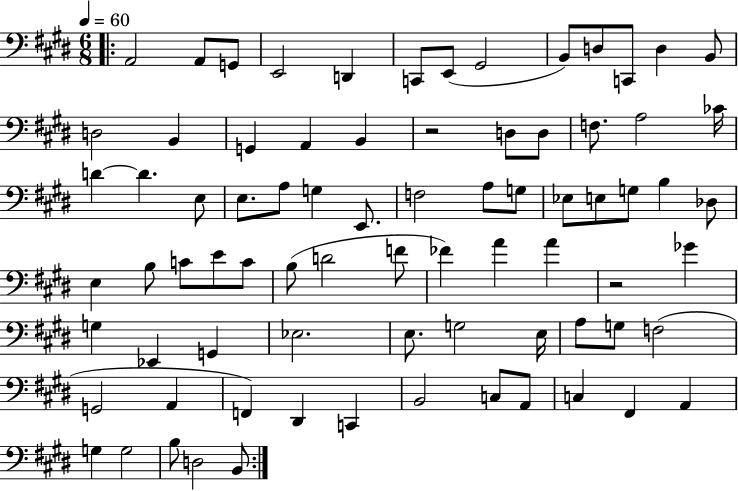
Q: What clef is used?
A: bass